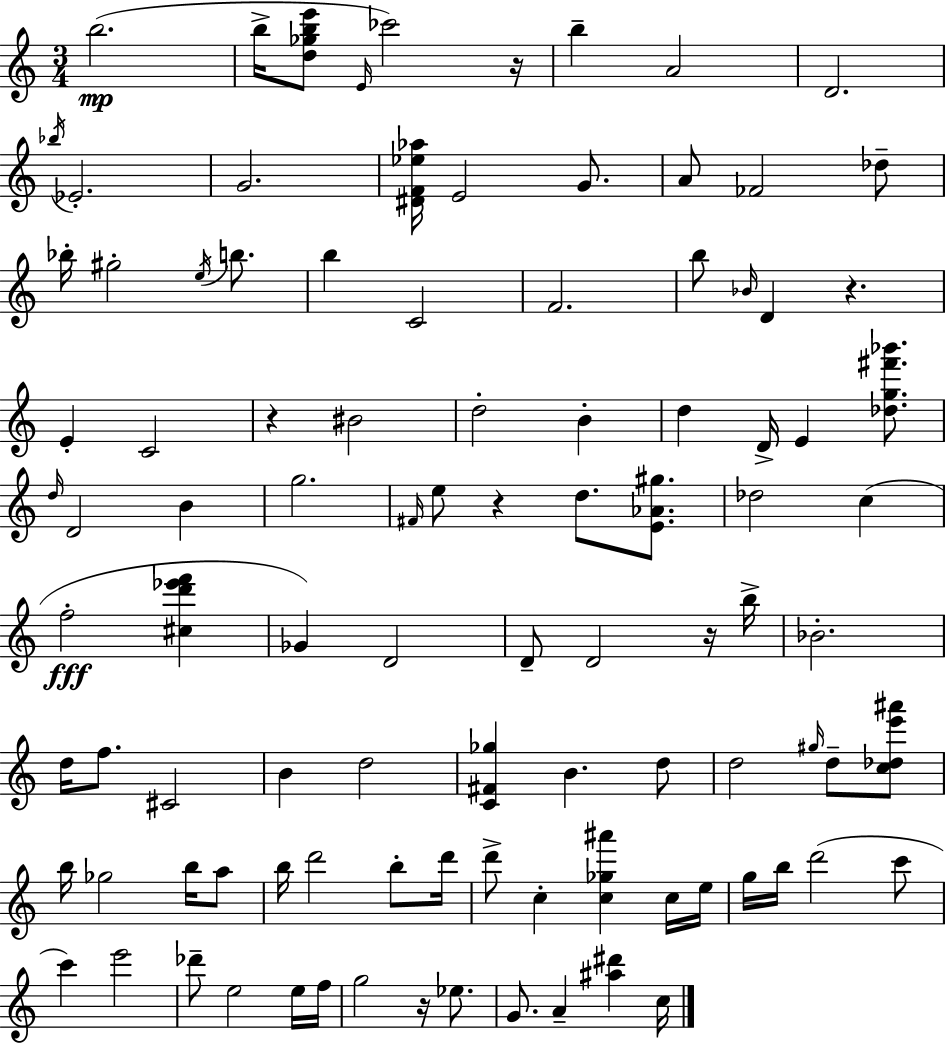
{
  \clef treble
  \numericTimeSignature
  \time 3/4
  \key a \minor
  b''2.(\mp | b''16-> <d'' ges'' b'' e'''>8 \grace { e'16 } ces'''2) r16 | b''4-- a'2 | d'2. | \break \acciaccatura { bes''16 } ees'2.-. | g'2. | <dis' f' ees'' aes''>16 e'2 g'8. | a'8 fes'2 des''8-- | \break bes''16-. gis''2-. \acciaccatura { e''16 } b''8. | b''4 c'2 | f'2. | b''8 \grace { bes'16 } d'4 r4. | \break e'4-. c'2 | r4 bis'2 | d''2-. b'4-. | d''4 d'16-> e'4 <des'' g'' fis''' bes'''>8. | \break \grace { d''16 } d'2 b'4 | g''2. | \grace { fis'16 } e''8 r4 d''8. <e' aes' gis''>8. | des''2 c''4( | \break f''2-.\fff <cis'' d''' ees''' f'''>4 | ges'4) d'2 | d'8-- d'2 r16 b''16-> | bes'2.-. | \break d''16 f''8. cis'2 | b'4 d''2 | <c' fis' ges''>4 b'4. d''8 | d''2 \grace { gis''16 } d''8-- <c'' des'' e''' ais'''>8 | \break b''16 ges''2 b''16 a''8 | b''16 d'''2 b''8-. d'''16 | d'''8-> c''4-. <c'' ges'' ais'''>4 c''16 e''16 | g''16 b''16 d'''2( c'''8 | \break c'''4) e'''2 | des'''8-- e''2 e''16 f''16 | g''2 r16 ees''8. | g'8. a'4-- <ais'' dis'''>4 c''16 | \break \bar "|."
}